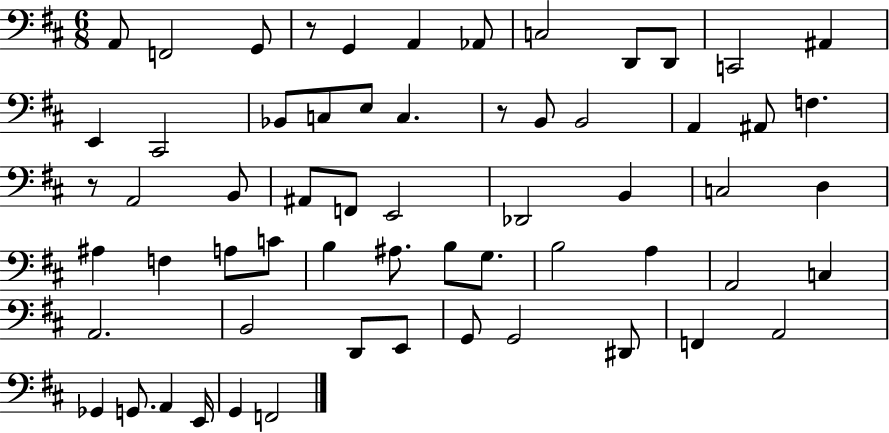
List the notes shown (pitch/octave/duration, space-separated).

A2/e F2/h G2/e R/e G2/q A2/q Ab2/e C3/h D2/e D2/e C2/h A#2/q E2/q C#2/h Bb2/e C3/e E3/e C3/q. R/e B2/e B2/h A2/q A#2/e F3/q. R/e A2/h B2/e A#2/e F2/e E2/h Db2/h B2/q C3/h D3/q A#3/q F3/q A3/e C4/e B3/q A#3/e. B3/e G3/e. B3/h A3/q A2/h C3/q A2/h. B2/h D2/e E2/e G2/e G2/h D#2/e F2/q A2/h Gb2/q G2/e. A2/q E2/s G2/q F2/h